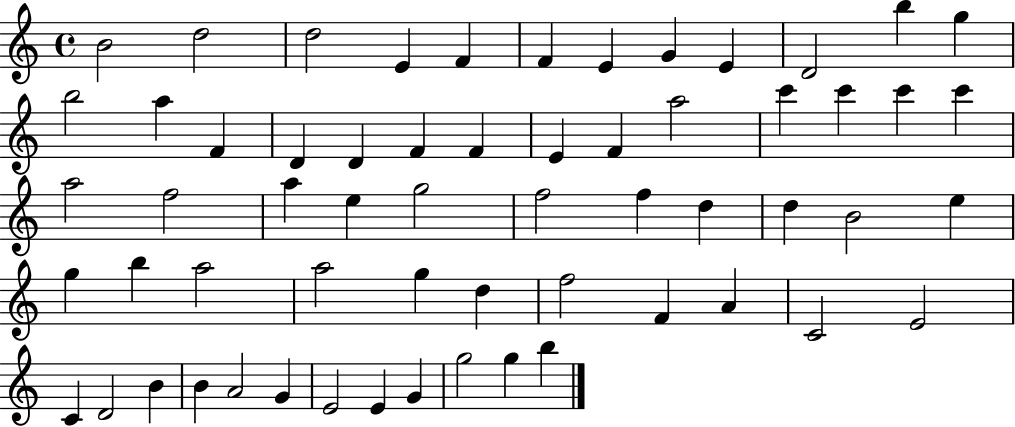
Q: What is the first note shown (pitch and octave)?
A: B4